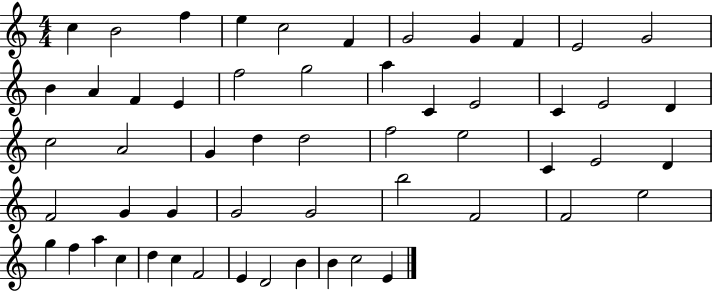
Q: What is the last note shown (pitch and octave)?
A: E4